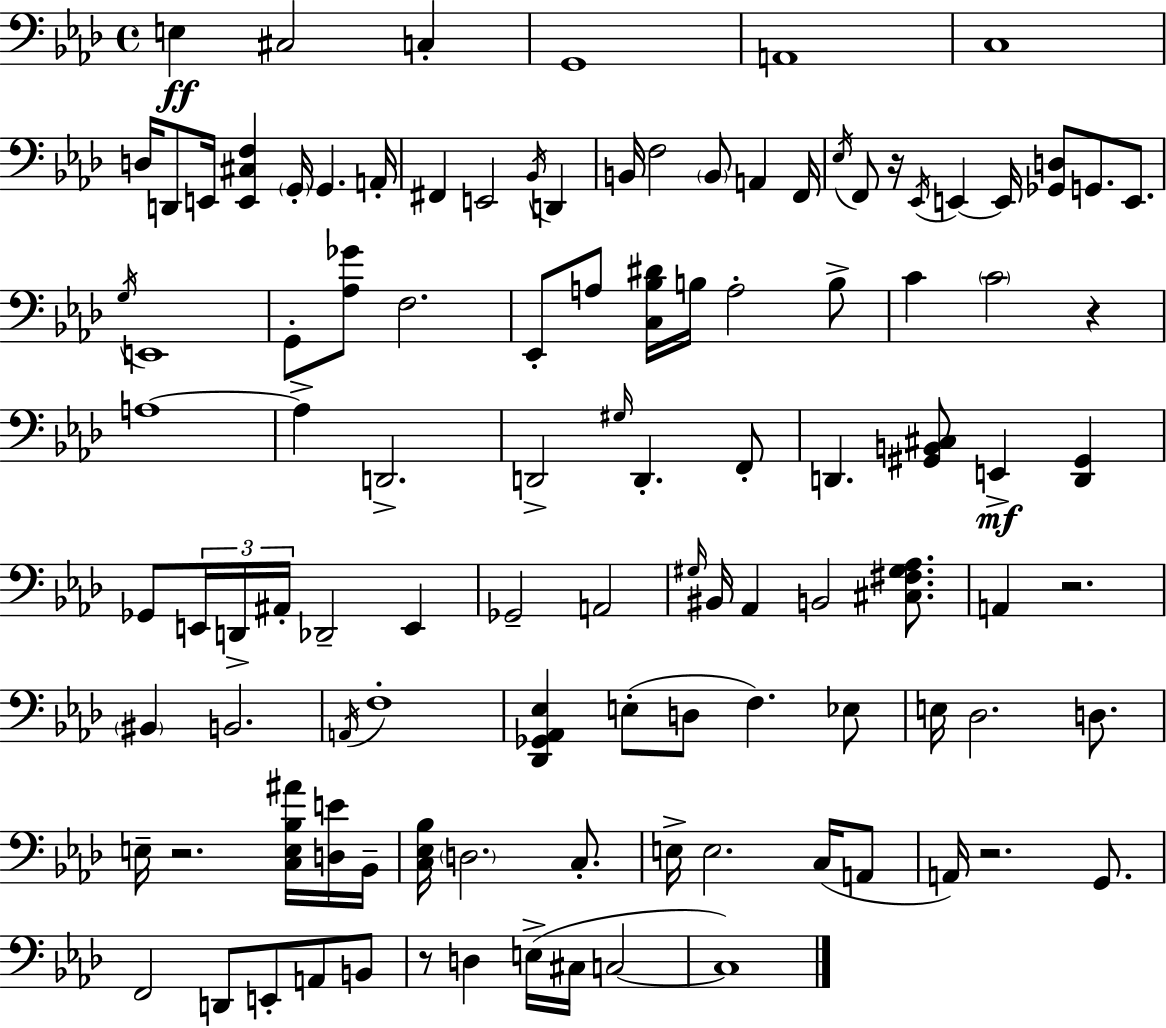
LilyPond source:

{
  \clef bass
  \time 4/4
  \defaultTimeSignature
  \key aes \major
  e4\ff cis2 c4-. | g,1 | a,1 | c1 | \break d16 d,8 e,16 <e, cis f>4 \parenthesize g,16-. g,4. a,16-. | fis,4 e,2 \acciaccatura { bes,16 } d,4 | b,16 f2 \parenthesize b,8 a,4 f,16 | \acciaccatura { ees16 } f,8 r16 \acciaccatura { ees,16 } e,4~ e,16 <ges, d>8 g,8. e,8. | \break \acciaccatura { g16 } e,1 | g,8-. <aes ges'>8 f2. | ees,8-. a8 <c bes dis'>16 b16 a2-. b8-> | c'4 \parenthesize c'2 r4 | \break a1~ | a4-> d,2.-> | d,2-> \grace { gis16 } d,4.-. f,8-. | d,4. <gis, b, cis>8 e,4->\mf <d, gis,>4 | \break ges,8 \tuplet 3/2 { e,16 d,16-> ais,16-. } des,2-- e,4 | ges,2-- a,2 | \grace { gis16 } bis,16 aes,4 b,2 <cis fis gis aes>8. | a,4 r2. | \break \parenthesize bis,4 b,2. | \acciaccatura { a,16 } f1-. | <des, ges, aes, ees>4 e8-.( d8 f4.) ees8 | e16 des2. d8. | \break e16-- r2. <c e bes ais'>16 <d e'>16 bes,16-- | <c ees bes>16 \parenthesize d2. c8.-. | e16-> e2. c16( a,8 | a,16) r2. g,8. | \break f,2 d,8 e,8-. a,8 b,8 | r8 d4 e16->( cis16 c2~ | c1) | \bar "|."
}